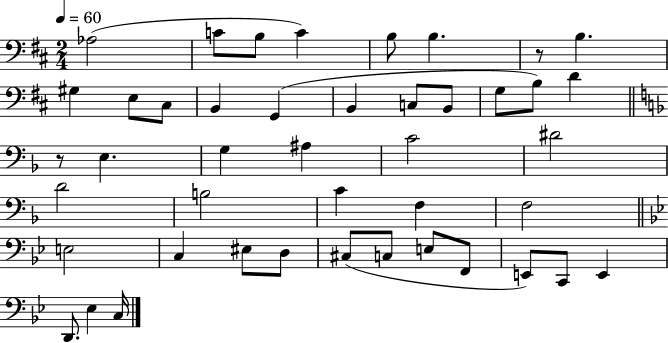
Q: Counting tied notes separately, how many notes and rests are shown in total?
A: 44